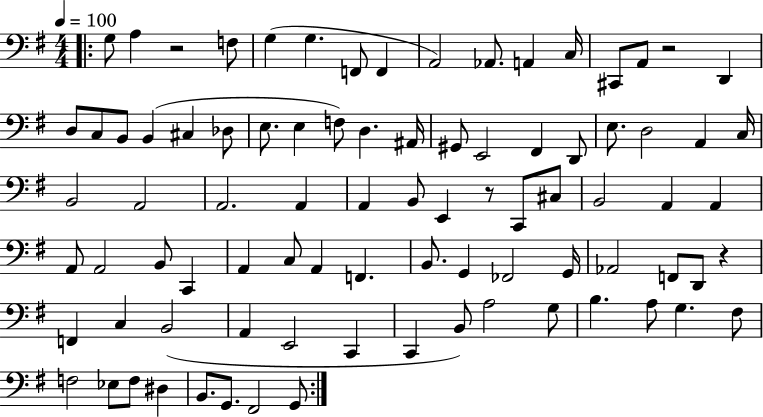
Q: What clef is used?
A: bass